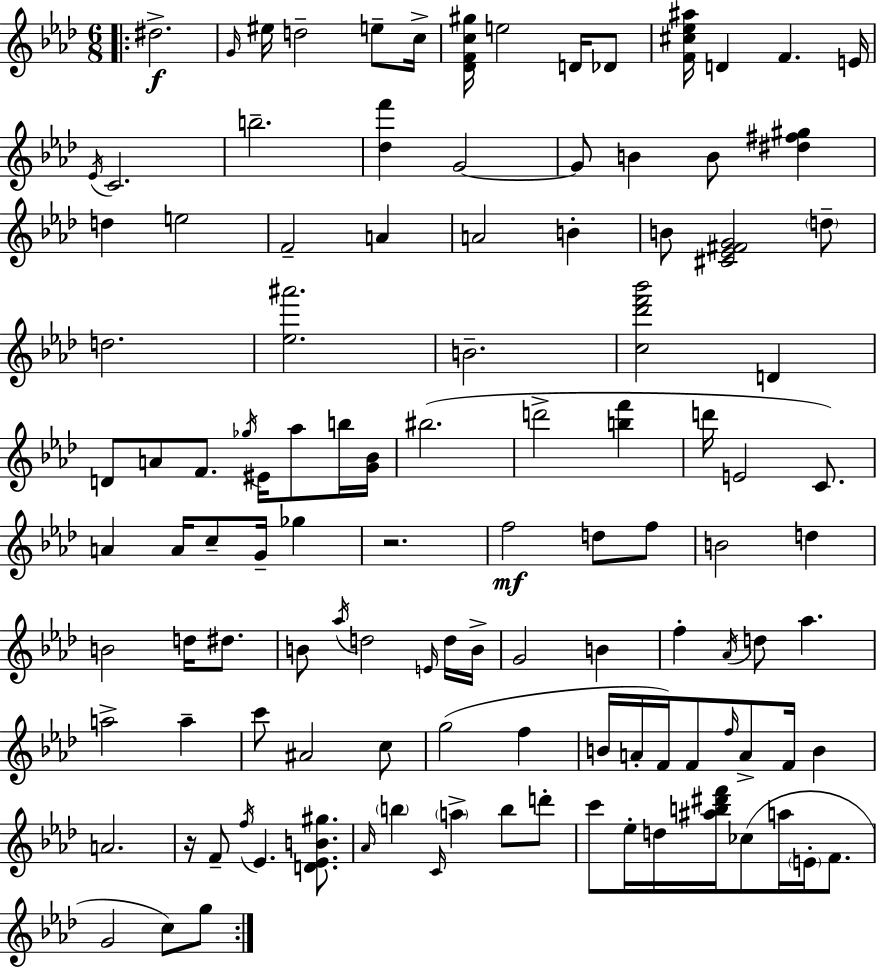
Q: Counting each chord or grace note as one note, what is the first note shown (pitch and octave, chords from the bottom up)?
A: D#5